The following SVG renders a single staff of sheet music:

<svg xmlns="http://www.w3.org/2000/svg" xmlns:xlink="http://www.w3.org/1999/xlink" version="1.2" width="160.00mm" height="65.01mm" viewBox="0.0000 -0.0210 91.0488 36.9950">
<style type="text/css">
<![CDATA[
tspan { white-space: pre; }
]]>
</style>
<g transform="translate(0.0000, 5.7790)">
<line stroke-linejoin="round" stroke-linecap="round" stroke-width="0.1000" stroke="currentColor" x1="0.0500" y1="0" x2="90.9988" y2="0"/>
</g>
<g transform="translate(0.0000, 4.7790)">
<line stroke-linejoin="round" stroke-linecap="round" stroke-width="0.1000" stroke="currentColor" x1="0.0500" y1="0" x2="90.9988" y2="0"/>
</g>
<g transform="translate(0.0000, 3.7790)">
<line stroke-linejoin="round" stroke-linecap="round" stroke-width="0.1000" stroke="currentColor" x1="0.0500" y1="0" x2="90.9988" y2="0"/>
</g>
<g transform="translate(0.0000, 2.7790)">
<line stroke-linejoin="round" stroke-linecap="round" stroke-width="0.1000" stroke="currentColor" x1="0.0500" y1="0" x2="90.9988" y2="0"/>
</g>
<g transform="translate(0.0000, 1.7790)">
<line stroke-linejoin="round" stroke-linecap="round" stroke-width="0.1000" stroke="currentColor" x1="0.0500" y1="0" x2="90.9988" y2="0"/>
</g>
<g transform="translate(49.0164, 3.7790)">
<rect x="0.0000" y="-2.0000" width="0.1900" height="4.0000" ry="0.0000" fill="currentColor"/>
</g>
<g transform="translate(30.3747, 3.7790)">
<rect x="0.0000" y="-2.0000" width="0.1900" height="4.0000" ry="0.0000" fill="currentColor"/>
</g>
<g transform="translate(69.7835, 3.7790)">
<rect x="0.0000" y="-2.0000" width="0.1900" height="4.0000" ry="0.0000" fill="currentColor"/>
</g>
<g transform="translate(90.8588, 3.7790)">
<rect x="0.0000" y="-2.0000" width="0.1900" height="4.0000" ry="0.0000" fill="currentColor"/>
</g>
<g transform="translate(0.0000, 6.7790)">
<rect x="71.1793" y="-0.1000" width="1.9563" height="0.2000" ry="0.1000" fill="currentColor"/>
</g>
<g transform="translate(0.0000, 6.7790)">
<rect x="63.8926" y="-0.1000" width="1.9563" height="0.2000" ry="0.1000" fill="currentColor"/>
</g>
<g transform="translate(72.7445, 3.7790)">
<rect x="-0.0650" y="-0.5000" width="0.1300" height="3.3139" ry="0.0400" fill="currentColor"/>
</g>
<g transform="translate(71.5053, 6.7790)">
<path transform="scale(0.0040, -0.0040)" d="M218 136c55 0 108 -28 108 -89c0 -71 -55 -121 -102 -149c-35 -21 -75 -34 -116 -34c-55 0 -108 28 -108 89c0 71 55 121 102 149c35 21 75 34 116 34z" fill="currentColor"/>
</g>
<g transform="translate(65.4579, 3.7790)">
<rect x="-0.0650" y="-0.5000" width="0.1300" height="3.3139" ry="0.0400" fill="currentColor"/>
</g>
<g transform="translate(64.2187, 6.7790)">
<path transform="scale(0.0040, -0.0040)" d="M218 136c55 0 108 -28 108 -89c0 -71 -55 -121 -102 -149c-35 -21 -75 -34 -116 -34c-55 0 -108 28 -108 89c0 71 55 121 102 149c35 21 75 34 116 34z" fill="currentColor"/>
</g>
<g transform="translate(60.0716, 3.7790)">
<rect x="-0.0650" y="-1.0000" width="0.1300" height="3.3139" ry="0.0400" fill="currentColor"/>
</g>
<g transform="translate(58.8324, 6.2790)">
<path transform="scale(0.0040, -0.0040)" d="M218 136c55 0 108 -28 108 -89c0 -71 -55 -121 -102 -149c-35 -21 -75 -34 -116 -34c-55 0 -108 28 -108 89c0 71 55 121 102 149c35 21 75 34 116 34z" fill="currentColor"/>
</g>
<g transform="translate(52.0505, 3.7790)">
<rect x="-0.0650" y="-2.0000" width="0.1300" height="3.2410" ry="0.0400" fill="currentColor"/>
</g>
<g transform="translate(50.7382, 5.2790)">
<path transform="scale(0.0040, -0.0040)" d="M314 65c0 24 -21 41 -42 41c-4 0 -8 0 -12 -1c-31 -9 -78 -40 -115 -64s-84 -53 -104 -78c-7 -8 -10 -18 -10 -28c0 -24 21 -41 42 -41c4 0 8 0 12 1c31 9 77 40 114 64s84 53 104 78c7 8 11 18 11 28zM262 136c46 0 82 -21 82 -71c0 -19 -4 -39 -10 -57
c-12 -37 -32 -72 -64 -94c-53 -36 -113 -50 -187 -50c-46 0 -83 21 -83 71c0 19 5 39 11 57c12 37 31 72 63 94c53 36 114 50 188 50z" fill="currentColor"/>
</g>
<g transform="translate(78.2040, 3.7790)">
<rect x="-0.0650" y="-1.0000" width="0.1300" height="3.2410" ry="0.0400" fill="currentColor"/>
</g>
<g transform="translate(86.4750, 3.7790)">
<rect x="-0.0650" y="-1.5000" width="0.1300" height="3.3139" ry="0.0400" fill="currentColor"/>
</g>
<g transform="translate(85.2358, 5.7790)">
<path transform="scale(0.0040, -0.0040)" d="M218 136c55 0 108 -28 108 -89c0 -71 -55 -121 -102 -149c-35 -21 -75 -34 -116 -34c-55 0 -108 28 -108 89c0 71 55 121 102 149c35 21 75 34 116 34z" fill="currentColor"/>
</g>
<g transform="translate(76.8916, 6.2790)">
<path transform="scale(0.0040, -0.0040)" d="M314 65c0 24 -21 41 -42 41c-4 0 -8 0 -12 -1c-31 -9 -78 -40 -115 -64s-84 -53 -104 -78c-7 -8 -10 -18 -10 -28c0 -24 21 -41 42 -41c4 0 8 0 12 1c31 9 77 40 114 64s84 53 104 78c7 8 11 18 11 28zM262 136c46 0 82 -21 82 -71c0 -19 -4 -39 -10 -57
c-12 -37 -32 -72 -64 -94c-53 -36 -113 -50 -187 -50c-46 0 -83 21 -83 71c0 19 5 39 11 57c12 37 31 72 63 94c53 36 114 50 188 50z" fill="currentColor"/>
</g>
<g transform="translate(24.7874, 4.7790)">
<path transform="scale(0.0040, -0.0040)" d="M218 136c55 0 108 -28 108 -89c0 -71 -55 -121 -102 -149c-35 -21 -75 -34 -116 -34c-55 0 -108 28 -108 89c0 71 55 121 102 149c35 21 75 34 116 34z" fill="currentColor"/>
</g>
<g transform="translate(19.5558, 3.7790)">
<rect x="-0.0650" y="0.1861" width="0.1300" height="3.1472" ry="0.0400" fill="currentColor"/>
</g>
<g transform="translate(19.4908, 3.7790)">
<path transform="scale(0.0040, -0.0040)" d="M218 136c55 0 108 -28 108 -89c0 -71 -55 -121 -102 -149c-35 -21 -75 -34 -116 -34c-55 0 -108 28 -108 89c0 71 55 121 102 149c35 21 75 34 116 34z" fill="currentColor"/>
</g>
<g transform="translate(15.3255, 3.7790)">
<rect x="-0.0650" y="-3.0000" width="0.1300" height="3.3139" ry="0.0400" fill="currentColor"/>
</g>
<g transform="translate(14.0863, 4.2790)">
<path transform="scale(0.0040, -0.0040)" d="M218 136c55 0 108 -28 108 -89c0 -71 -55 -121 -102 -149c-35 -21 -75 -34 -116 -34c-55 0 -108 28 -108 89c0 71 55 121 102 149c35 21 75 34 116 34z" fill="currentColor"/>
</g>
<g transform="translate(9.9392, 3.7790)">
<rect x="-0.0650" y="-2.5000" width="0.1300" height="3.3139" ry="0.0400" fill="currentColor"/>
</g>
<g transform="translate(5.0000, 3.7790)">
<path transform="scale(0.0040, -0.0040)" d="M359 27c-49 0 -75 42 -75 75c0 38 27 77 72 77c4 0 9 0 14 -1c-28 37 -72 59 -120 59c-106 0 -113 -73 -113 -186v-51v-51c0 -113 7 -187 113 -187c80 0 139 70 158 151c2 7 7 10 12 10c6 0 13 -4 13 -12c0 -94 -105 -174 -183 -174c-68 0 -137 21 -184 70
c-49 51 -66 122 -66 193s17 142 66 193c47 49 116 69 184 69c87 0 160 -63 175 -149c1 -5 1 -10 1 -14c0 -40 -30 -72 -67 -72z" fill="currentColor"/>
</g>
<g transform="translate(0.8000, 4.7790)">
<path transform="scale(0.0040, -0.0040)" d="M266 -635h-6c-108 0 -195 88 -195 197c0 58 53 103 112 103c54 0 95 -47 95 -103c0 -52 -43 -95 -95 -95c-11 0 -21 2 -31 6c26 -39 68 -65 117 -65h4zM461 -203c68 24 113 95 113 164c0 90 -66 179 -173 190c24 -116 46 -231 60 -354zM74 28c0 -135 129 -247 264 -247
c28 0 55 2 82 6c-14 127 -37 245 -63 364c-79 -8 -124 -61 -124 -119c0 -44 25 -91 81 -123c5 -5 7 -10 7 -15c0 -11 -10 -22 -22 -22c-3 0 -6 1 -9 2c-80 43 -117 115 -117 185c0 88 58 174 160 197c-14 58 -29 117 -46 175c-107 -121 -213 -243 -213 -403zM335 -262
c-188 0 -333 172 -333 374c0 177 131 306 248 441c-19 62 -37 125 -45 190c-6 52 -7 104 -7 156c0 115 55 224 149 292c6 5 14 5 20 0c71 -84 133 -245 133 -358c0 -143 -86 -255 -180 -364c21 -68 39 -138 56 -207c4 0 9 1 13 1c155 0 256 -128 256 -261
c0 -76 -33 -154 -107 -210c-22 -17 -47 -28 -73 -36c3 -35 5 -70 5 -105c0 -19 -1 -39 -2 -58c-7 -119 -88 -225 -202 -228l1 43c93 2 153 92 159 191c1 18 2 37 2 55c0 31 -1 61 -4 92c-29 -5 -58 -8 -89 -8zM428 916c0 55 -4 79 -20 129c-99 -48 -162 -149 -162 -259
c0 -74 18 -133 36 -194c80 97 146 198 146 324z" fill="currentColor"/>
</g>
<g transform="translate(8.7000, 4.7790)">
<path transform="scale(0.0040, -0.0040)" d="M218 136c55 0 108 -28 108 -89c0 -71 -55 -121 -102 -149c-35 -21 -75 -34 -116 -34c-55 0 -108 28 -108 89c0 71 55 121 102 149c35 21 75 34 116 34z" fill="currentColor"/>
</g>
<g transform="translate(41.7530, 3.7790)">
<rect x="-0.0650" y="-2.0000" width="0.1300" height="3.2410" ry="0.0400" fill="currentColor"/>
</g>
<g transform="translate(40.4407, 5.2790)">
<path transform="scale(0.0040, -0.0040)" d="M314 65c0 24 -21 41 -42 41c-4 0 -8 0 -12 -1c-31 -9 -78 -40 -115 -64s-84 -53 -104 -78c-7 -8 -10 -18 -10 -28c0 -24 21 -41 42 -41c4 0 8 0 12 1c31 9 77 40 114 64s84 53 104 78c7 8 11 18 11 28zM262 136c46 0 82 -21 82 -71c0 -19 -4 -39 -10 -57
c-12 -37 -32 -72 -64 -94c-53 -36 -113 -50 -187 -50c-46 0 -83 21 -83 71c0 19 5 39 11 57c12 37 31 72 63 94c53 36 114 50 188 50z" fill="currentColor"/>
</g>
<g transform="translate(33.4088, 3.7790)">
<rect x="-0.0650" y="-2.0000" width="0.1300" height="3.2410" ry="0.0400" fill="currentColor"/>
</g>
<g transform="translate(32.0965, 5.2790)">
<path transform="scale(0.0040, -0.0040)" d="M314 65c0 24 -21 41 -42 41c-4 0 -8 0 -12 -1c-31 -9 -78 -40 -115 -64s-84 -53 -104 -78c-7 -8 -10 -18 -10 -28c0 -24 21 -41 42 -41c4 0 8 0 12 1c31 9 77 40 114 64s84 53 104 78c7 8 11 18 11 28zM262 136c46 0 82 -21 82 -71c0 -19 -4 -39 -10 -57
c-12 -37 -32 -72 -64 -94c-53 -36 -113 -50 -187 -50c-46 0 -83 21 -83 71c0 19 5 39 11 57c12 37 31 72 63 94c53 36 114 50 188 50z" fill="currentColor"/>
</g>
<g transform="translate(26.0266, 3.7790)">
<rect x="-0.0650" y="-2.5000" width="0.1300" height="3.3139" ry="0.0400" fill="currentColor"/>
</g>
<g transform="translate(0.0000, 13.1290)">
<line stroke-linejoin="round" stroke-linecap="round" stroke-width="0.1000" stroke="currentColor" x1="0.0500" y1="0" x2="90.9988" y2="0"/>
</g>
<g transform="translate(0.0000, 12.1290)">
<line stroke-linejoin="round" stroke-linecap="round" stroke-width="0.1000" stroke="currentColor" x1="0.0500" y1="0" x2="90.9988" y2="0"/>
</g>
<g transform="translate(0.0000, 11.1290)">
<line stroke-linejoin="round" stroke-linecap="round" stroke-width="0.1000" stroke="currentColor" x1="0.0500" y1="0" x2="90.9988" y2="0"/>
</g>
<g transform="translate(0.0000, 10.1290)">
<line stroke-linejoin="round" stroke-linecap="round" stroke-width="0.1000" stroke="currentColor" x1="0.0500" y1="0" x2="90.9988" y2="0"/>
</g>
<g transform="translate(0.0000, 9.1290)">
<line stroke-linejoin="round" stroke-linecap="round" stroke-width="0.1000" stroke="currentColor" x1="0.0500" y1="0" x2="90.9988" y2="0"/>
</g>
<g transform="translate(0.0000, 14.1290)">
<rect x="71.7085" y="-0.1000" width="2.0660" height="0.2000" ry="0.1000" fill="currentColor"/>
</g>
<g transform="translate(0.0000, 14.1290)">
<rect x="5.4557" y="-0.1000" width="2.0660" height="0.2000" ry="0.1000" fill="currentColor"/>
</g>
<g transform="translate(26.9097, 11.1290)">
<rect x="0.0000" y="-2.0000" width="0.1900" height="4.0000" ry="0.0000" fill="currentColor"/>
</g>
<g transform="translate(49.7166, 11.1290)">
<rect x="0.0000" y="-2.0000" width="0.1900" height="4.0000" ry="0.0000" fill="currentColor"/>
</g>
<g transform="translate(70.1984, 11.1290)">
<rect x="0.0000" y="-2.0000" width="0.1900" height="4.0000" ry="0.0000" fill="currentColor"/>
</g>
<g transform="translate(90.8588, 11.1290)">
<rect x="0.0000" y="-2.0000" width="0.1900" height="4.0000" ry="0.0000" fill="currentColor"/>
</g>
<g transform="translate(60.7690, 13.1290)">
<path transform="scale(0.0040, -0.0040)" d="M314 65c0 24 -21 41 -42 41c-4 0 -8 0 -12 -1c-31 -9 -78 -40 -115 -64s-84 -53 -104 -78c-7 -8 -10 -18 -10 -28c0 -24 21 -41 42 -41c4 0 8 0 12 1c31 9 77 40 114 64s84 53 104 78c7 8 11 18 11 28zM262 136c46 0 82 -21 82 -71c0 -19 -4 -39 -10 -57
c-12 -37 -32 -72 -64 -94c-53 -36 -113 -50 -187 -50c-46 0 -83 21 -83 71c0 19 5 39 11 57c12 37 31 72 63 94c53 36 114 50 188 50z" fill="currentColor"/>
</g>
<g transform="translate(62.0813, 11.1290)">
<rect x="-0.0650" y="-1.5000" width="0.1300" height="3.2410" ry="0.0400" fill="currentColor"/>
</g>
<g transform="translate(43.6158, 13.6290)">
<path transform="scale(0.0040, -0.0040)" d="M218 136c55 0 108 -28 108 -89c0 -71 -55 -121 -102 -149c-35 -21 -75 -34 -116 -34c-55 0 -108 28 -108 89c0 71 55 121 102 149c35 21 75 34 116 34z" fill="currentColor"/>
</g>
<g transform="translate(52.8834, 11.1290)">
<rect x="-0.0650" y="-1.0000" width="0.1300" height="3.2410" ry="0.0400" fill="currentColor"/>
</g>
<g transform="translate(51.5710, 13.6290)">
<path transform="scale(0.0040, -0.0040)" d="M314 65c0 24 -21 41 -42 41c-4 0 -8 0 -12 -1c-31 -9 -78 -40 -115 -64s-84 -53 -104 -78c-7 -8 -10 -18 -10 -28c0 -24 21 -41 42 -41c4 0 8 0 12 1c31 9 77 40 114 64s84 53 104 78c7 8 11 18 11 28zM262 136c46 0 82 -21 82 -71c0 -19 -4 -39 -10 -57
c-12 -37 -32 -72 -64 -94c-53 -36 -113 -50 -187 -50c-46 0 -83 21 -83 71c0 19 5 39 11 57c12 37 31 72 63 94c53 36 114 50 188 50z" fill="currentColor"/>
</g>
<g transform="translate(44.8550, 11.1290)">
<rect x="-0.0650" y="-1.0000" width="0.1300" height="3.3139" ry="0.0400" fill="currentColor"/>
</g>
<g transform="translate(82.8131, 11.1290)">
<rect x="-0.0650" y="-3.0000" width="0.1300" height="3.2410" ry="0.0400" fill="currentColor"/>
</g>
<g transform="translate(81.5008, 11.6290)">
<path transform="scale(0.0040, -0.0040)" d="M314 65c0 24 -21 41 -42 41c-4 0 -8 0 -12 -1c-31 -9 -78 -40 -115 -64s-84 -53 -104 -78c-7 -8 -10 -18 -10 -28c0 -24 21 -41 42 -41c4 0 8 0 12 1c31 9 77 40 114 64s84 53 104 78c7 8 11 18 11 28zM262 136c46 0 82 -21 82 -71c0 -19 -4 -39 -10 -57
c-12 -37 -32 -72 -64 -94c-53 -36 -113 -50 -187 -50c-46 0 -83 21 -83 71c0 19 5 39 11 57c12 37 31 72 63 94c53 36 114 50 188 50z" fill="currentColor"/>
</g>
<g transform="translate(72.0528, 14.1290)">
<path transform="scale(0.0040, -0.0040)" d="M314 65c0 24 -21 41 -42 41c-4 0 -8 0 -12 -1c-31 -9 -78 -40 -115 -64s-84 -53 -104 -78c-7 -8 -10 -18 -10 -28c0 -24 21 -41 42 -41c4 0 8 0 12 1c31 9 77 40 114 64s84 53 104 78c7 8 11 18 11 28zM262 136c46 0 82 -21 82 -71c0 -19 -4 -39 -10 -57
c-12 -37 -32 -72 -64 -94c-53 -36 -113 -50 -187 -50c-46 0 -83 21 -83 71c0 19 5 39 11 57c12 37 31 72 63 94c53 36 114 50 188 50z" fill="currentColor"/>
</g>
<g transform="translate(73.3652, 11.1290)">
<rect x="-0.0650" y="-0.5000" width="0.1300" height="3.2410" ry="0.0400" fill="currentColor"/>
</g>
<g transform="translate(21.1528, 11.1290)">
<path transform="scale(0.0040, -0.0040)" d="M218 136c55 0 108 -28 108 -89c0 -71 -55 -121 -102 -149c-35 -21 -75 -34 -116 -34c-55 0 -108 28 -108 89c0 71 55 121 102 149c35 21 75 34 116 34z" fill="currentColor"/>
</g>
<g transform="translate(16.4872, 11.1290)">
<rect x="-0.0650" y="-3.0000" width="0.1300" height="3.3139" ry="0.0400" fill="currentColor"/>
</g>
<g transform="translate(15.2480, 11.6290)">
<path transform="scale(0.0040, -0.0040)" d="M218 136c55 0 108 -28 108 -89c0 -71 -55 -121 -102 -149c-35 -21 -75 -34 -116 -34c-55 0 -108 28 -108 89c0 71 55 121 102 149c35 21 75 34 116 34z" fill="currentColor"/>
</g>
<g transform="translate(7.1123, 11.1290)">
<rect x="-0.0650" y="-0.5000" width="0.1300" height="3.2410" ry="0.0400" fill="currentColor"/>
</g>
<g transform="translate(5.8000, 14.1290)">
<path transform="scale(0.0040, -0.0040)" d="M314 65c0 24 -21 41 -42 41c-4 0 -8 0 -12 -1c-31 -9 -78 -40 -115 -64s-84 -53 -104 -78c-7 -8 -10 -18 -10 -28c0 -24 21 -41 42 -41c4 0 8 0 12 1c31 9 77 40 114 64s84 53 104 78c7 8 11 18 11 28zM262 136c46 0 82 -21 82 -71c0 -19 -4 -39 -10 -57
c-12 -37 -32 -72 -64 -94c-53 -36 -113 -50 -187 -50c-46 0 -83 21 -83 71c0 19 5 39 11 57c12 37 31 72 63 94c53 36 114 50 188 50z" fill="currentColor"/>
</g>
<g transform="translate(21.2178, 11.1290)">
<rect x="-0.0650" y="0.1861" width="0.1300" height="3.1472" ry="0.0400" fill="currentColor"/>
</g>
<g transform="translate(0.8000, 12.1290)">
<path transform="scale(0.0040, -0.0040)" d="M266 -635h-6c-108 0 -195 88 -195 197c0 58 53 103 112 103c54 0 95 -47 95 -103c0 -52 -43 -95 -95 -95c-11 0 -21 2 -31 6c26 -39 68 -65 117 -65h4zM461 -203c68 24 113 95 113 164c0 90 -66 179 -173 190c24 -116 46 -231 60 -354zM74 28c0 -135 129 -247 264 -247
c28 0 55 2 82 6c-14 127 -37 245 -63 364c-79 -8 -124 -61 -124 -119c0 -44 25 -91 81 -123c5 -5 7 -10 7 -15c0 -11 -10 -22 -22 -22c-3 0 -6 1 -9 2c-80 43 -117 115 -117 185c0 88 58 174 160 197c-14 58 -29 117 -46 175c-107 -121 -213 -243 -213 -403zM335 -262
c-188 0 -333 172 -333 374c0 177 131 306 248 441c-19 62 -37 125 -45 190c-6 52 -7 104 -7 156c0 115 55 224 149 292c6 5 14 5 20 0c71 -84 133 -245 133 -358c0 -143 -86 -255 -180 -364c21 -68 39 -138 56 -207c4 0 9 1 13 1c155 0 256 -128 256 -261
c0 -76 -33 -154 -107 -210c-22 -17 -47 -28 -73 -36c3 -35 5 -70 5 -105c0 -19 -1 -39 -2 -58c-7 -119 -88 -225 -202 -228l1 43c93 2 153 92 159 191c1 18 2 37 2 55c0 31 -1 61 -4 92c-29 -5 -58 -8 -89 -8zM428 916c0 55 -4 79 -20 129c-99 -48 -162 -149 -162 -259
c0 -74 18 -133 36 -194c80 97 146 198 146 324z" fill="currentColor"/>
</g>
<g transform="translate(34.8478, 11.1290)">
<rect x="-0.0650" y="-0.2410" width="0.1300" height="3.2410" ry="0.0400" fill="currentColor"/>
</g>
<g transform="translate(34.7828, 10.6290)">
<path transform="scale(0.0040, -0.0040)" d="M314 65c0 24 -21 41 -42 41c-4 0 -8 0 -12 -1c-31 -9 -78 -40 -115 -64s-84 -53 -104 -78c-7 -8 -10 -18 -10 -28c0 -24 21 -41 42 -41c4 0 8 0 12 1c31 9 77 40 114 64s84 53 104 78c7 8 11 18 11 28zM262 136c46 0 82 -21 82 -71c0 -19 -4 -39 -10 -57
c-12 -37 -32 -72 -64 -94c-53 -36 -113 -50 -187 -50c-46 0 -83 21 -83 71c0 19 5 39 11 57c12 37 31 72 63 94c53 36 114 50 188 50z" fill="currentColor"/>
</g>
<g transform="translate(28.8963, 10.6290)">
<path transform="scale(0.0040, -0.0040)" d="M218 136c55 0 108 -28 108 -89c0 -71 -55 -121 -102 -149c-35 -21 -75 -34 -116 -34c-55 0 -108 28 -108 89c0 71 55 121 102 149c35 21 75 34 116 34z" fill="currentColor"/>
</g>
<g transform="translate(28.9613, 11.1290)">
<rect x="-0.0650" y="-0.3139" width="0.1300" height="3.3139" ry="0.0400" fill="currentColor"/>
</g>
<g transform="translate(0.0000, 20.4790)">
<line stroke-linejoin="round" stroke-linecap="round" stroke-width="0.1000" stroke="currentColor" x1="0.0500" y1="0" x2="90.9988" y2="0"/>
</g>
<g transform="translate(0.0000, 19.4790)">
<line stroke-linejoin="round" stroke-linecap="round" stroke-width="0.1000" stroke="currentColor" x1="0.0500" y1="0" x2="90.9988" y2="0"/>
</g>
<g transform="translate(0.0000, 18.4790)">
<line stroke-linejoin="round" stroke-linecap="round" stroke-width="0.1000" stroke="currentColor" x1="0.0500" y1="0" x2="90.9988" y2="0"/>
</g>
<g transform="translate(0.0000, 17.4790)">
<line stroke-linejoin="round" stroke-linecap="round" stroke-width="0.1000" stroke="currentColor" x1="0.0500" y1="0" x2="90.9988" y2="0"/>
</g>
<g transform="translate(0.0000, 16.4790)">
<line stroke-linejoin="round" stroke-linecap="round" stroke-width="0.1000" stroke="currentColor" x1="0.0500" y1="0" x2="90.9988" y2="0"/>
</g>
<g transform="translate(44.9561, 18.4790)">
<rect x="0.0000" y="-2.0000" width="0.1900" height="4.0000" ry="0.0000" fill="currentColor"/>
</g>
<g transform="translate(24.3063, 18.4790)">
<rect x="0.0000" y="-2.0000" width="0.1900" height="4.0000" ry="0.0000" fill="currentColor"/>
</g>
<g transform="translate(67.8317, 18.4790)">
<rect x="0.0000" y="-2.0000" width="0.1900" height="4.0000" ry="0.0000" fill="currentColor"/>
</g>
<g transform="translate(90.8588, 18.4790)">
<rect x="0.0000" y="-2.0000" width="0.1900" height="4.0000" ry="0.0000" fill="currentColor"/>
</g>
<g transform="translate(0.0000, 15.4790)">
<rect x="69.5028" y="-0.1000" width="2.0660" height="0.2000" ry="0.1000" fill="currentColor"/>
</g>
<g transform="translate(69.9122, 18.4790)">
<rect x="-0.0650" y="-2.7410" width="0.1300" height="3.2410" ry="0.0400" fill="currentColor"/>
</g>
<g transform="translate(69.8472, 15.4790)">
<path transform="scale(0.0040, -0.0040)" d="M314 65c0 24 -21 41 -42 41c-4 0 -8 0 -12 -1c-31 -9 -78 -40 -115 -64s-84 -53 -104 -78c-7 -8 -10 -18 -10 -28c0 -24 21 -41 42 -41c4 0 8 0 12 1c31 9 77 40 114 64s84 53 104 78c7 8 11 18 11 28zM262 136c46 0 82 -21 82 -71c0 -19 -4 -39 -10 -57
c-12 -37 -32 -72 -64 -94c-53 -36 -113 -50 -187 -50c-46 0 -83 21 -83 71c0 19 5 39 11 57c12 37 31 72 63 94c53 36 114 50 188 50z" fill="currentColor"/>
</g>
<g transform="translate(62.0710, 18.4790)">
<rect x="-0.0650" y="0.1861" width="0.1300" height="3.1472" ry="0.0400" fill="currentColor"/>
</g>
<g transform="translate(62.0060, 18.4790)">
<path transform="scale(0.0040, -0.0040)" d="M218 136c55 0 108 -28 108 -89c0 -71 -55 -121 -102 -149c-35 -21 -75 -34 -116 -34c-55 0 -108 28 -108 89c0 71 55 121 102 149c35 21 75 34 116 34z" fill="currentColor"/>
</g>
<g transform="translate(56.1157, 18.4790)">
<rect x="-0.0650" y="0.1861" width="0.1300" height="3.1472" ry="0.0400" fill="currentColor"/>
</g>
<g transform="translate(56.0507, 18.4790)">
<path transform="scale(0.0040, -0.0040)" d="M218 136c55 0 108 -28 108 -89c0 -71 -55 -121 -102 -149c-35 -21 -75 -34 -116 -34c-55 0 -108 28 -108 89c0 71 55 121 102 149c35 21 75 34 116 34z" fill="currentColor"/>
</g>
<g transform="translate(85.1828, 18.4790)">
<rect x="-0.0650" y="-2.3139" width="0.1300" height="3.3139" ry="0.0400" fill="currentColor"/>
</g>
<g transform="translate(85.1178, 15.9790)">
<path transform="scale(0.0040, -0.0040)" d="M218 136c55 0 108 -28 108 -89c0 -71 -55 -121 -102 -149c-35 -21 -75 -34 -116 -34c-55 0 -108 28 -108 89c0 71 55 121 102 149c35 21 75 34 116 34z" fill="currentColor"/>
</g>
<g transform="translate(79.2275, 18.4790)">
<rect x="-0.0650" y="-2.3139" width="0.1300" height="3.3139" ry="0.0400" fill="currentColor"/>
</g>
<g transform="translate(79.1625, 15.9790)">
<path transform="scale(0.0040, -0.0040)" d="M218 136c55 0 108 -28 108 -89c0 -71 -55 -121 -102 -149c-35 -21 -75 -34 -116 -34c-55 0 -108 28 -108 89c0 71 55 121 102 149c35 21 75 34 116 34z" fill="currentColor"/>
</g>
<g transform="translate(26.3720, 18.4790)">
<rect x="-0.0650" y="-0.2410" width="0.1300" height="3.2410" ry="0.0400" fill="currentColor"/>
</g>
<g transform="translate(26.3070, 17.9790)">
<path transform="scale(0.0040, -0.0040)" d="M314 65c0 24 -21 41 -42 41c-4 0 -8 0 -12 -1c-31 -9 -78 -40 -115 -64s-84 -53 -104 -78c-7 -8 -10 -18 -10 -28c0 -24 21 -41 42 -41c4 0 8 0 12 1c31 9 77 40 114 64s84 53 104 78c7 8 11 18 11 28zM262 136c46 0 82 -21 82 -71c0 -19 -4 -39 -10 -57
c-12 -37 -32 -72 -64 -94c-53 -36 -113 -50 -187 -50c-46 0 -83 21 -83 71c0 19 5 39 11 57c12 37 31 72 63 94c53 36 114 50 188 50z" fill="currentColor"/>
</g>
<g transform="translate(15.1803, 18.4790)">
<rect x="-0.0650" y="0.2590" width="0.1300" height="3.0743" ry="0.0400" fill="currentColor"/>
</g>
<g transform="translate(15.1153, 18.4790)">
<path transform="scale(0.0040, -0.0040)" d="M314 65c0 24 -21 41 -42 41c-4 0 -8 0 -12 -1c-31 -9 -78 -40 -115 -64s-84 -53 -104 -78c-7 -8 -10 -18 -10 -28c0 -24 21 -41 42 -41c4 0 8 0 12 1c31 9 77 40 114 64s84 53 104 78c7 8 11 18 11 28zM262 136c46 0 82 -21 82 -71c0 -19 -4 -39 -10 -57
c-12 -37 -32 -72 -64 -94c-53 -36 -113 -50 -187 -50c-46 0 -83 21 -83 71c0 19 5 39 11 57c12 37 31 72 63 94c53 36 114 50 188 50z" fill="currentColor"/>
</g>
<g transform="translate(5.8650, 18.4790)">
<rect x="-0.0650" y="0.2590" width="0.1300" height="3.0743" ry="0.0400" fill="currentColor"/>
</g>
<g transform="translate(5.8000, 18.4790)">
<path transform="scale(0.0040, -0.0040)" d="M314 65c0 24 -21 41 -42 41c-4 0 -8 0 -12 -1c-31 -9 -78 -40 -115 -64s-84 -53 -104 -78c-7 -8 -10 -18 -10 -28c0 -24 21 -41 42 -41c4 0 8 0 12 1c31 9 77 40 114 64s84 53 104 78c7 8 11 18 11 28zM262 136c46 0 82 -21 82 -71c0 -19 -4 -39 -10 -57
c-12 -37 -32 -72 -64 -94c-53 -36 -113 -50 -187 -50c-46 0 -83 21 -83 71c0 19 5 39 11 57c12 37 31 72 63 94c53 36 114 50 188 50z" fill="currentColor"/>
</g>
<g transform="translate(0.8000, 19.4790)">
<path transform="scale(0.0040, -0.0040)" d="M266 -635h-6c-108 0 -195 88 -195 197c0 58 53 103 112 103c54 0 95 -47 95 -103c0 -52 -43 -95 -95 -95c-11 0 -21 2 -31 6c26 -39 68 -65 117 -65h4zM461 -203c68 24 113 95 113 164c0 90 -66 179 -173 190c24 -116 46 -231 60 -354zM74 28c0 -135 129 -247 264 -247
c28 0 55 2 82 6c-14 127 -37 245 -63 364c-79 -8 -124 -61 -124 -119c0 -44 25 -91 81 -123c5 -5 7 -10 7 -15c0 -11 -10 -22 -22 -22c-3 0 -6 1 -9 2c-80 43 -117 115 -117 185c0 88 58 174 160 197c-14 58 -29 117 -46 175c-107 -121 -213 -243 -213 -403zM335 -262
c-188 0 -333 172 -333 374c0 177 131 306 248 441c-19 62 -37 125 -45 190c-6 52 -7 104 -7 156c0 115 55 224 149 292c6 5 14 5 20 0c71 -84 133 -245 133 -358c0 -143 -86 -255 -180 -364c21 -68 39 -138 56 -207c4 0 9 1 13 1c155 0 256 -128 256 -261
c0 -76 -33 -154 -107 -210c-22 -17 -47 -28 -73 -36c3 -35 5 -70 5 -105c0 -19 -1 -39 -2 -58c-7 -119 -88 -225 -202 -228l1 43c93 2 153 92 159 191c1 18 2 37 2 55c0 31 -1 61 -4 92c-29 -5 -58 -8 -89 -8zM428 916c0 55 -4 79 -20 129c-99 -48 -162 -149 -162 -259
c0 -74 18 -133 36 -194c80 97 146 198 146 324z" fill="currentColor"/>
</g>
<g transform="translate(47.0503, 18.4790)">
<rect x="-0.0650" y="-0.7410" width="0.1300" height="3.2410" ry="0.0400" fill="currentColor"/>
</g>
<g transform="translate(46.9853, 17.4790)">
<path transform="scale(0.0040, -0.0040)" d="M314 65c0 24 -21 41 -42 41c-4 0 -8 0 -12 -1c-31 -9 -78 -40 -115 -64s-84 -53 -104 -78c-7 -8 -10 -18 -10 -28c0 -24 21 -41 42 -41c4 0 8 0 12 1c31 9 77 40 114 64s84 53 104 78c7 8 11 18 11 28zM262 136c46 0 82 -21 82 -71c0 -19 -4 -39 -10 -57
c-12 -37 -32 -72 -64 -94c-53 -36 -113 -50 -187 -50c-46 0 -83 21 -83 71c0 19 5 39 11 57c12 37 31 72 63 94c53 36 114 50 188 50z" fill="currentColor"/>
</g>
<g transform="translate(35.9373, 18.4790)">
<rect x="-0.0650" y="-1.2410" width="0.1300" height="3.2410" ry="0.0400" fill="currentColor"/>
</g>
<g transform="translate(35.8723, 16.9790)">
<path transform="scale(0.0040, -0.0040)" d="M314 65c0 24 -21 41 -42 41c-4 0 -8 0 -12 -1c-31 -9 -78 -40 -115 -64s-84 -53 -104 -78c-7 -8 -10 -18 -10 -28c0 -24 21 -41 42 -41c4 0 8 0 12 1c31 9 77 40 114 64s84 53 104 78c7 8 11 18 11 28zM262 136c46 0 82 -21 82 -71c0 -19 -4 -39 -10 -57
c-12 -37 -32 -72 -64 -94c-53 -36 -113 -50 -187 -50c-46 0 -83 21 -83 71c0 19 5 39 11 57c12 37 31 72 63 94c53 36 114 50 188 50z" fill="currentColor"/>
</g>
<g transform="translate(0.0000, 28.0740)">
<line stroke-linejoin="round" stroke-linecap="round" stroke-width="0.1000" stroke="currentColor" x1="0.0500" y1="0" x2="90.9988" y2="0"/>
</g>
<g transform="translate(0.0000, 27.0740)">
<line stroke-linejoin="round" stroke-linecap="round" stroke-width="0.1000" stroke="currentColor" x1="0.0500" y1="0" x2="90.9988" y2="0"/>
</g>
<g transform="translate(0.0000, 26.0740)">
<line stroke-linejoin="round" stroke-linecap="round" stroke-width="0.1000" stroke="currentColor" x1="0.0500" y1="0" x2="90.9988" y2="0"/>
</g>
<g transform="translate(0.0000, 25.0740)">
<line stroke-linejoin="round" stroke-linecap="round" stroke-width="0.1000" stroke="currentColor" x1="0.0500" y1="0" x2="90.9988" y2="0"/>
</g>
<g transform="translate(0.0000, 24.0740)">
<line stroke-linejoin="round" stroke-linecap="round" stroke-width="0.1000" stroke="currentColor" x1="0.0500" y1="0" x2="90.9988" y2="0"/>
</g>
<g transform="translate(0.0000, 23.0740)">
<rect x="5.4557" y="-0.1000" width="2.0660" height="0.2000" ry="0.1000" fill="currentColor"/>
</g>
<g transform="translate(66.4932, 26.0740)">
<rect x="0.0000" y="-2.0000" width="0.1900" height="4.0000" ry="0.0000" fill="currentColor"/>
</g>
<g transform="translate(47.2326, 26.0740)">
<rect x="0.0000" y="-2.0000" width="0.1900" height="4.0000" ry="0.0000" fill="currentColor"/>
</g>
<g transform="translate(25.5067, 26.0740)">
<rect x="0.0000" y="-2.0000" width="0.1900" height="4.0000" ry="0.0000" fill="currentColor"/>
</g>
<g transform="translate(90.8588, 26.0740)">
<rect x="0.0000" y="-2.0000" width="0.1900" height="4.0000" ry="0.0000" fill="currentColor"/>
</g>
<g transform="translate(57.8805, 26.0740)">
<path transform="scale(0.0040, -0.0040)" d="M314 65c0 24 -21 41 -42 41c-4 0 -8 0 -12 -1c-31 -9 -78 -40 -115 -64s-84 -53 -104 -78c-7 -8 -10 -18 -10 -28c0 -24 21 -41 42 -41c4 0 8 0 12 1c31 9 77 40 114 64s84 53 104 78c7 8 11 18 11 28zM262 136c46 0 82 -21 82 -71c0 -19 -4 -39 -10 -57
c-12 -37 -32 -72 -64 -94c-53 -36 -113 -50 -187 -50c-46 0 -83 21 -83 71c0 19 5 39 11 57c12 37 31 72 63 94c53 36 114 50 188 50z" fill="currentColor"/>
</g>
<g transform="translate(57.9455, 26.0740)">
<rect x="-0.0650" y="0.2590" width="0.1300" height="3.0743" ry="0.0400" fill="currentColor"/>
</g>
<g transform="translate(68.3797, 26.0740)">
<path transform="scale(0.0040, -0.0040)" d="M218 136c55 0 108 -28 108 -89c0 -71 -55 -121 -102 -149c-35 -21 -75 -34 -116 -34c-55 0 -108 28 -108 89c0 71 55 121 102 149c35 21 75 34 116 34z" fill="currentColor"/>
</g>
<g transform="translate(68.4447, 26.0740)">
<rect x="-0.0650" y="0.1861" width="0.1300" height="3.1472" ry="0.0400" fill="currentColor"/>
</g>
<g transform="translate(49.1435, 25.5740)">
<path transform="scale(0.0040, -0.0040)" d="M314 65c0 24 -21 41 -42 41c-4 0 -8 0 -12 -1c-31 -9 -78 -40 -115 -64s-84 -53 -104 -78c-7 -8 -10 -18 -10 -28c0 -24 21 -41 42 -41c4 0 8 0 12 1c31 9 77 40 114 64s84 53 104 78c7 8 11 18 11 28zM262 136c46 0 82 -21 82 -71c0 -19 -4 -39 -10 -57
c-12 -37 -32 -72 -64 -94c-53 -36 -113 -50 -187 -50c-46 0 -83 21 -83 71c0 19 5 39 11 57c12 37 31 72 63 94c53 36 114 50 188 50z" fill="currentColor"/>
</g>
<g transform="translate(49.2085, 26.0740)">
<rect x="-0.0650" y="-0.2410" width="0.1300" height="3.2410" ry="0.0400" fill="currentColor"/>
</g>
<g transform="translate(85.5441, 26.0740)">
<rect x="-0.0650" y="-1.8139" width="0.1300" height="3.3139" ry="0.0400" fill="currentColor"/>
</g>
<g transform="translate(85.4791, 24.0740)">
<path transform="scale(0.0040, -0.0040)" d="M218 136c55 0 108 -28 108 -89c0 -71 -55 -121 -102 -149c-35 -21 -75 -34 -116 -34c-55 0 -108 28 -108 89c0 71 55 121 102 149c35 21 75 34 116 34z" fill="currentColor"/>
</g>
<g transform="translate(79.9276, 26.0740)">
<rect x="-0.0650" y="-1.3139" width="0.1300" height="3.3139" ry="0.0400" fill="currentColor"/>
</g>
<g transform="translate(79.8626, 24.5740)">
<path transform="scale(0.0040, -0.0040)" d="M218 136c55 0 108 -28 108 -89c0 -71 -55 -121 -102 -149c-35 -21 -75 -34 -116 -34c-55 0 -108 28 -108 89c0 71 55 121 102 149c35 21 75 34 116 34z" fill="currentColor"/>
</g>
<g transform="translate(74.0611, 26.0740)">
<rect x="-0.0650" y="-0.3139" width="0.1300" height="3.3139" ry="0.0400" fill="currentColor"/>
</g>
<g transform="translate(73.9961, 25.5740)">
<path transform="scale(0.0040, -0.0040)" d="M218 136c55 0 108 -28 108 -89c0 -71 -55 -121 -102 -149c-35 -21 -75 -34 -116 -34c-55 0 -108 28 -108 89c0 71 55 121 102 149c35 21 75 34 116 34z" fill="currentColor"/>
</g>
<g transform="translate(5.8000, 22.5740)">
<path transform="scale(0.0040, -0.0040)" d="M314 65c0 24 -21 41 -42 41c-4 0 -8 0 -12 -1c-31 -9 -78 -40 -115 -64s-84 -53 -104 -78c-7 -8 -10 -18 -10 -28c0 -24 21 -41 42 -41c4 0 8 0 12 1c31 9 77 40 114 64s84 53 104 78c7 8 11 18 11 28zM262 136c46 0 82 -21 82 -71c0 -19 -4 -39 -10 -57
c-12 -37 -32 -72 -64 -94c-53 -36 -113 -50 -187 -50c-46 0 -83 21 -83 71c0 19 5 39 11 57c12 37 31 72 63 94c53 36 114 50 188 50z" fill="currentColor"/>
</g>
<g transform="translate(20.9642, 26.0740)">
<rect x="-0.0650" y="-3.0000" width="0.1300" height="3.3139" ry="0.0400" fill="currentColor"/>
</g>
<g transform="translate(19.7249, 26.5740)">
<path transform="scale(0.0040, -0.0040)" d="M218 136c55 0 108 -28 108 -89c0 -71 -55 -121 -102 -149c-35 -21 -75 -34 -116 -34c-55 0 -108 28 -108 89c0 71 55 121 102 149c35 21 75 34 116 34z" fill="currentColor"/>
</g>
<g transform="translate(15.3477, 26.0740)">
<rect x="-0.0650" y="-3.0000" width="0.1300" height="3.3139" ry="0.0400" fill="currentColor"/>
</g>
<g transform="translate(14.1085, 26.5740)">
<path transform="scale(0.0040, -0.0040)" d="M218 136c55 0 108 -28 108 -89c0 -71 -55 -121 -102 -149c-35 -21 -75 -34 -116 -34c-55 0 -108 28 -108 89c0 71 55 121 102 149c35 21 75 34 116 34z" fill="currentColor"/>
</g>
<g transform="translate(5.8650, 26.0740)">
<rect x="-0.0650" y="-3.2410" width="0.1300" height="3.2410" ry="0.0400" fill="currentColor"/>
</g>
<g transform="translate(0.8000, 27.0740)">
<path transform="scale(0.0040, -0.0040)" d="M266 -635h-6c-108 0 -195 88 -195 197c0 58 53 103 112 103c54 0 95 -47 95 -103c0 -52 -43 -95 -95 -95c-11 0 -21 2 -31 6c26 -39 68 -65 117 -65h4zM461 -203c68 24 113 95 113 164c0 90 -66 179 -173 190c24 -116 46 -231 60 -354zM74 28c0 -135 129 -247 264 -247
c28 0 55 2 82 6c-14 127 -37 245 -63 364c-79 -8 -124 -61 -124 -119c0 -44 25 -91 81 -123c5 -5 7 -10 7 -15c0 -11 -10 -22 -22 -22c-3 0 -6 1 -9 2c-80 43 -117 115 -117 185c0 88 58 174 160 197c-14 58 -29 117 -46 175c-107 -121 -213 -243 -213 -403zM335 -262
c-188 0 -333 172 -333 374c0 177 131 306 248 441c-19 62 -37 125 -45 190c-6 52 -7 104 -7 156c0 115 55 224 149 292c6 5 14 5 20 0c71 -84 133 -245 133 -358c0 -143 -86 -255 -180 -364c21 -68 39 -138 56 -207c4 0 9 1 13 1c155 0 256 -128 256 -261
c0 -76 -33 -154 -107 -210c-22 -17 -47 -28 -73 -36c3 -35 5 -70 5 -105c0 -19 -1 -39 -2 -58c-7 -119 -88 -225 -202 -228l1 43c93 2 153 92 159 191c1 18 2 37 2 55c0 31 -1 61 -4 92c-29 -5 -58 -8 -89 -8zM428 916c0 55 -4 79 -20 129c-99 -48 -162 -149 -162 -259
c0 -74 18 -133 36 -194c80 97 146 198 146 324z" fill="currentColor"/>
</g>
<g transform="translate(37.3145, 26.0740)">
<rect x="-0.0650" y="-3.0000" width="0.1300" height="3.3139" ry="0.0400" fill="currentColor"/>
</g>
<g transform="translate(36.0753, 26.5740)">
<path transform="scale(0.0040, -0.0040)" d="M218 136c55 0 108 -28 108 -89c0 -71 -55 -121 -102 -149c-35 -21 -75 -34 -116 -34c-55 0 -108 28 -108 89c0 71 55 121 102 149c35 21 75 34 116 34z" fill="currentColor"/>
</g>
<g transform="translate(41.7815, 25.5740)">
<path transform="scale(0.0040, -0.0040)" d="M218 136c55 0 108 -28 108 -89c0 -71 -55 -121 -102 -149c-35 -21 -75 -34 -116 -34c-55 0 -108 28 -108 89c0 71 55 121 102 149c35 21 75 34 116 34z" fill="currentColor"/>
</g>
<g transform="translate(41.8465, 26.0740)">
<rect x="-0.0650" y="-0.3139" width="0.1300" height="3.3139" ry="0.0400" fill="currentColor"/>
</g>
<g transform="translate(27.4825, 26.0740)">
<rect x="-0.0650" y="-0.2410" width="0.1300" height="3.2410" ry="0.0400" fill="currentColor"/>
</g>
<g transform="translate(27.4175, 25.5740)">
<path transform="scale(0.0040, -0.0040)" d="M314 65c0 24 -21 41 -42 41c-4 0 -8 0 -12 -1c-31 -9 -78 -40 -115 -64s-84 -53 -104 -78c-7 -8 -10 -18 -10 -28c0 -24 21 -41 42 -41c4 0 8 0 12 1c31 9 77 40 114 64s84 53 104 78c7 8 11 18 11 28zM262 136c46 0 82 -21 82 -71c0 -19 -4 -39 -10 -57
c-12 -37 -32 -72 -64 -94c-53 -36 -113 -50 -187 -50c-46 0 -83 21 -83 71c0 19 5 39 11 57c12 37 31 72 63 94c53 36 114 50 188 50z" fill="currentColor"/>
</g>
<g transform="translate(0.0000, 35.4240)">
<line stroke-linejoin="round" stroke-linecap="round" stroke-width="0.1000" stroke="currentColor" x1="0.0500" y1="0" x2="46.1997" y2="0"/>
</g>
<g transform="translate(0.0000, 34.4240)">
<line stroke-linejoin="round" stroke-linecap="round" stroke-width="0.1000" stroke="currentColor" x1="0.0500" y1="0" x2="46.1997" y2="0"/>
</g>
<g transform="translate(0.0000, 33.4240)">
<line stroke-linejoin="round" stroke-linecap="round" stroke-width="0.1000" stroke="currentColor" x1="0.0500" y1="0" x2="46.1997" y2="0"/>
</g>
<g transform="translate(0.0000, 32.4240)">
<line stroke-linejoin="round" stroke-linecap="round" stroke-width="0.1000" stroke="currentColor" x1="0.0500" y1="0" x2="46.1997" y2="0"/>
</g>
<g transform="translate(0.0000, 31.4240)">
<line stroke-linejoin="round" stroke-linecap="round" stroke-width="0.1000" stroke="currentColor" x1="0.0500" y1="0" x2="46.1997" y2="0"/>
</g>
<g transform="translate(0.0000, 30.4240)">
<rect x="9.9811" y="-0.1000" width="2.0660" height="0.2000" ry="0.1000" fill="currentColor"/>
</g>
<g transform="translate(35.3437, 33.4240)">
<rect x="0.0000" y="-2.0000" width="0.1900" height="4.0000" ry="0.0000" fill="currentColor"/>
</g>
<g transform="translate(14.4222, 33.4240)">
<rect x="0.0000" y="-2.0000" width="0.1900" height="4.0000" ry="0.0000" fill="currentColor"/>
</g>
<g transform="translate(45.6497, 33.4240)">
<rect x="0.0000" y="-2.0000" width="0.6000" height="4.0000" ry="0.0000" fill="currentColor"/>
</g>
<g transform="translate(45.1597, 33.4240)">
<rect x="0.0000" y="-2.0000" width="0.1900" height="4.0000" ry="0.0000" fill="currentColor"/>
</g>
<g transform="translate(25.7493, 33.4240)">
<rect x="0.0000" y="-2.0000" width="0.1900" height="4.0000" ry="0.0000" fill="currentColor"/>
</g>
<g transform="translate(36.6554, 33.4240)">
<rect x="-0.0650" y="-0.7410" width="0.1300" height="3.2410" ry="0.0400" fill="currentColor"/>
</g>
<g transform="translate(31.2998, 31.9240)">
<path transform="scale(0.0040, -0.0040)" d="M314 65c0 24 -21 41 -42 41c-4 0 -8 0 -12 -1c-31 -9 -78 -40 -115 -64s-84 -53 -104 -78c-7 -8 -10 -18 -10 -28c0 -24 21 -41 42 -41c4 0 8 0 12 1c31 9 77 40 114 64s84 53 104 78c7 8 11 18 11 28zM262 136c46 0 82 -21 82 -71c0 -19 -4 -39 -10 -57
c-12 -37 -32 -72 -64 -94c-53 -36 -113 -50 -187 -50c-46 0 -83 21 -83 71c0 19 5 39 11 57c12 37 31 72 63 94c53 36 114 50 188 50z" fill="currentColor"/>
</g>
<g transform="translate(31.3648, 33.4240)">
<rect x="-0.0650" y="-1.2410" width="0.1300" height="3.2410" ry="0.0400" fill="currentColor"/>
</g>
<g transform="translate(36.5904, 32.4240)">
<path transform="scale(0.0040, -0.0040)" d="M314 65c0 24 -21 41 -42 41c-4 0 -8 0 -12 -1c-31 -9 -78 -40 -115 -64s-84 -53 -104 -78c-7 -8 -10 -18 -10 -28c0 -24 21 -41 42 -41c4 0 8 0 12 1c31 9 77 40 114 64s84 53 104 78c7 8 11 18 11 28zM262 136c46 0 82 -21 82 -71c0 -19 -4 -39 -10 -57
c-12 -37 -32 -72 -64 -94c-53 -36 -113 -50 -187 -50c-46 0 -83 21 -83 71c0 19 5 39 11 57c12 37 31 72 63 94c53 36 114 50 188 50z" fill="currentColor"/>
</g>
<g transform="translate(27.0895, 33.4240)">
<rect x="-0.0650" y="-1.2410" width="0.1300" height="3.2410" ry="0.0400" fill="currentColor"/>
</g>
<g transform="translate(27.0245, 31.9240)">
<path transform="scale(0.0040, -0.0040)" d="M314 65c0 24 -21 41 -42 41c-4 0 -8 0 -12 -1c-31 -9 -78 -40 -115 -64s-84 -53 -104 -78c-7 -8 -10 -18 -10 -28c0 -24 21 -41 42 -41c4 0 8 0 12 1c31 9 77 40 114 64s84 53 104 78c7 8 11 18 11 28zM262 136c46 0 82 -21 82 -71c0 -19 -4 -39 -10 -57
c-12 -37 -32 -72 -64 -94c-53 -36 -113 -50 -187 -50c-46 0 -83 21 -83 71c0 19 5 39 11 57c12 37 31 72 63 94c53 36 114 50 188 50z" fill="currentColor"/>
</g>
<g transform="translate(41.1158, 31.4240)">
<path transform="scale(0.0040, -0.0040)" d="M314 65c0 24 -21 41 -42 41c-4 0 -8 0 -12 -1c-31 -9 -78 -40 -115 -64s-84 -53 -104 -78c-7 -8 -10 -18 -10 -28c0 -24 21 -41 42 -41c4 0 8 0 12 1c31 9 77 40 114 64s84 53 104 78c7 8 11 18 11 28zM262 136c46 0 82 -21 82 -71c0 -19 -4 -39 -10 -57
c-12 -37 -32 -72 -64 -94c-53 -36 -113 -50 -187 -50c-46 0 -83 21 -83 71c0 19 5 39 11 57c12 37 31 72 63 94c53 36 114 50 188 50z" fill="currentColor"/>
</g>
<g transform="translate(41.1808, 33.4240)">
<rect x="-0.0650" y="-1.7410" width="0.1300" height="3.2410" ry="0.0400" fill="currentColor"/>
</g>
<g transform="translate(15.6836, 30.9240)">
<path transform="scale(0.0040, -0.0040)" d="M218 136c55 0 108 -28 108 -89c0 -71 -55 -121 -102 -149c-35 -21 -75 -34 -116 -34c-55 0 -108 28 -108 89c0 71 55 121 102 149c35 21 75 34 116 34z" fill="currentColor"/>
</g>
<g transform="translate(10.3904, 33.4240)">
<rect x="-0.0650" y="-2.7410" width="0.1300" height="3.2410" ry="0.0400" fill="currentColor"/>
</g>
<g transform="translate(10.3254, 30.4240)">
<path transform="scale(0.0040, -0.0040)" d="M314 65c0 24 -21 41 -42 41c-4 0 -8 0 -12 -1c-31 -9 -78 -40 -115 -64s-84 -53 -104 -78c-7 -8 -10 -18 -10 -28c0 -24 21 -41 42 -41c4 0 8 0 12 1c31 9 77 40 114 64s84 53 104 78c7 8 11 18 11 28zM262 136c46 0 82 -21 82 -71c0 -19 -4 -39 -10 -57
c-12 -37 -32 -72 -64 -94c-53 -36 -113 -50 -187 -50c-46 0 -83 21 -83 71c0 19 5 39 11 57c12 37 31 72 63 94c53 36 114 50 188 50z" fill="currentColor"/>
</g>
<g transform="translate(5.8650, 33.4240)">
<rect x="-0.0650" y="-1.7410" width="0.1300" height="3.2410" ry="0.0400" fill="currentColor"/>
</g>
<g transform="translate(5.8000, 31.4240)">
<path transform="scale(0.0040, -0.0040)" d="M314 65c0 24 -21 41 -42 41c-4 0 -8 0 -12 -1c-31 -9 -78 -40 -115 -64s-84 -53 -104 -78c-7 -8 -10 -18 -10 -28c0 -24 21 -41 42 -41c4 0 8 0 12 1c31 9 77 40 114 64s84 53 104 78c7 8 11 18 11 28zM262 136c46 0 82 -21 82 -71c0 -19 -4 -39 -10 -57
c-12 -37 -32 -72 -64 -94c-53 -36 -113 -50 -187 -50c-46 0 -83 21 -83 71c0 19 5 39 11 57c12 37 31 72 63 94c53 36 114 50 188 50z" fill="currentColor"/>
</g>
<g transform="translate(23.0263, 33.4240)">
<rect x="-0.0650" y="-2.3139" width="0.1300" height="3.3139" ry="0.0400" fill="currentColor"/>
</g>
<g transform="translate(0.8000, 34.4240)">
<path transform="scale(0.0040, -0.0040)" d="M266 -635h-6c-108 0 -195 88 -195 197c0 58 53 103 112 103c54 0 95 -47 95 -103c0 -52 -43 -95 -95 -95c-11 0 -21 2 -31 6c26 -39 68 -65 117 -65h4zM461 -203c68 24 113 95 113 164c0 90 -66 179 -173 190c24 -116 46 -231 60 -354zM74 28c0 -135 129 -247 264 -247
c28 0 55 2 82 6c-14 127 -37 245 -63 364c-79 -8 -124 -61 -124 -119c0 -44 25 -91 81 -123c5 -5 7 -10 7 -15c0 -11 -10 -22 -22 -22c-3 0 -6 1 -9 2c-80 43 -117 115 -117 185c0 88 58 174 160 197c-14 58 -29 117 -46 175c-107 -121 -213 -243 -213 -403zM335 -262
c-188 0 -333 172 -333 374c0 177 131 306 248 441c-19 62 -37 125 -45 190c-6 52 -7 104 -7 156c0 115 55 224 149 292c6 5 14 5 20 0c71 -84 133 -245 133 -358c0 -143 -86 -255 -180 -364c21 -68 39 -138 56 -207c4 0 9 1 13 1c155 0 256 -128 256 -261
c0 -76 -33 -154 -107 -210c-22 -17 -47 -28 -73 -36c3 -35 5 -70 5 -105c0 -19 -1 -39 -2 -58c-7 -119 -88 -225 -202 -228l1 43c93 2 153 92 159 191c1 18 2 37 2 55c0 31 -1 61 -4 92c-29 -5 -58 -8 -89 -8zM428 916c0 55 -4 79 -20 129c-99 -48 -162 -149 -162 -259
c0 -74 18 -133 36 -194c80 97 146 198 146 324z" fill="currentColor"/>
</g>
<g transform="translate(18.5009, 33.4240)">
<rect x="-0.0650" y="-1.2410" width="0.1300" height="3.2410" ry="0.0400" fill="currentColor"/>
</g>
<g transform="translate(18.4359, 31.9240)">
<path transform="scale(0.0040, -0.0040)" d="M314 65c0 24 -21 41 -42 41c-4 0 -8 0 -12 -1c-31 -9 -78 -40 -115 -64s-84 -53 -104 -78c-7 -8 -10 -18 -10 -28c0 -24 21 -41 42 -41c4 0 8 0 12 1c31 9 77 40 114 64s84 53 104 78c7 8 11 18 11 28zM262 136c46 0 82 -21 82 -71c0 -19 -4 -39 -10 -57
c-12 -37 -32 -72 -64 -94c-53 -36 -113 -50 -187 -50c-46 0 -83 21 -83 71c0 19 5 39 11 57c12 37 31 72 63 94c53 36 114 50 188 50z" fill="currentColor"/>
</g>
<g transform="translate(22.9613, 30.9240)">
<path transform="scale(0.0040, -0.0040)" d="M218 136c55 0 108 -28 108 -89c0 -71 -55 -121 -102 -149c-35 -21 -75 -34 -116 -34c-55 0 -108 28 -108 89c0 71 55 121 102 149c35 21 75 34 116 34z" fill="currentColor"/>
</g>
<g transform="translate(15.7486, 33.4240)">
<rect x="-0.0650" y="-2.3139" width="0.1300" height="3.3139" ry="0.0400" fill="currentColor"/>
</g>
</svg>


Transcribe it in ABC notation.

X:1
T:
M:C
L:1/8
K:C
G2 A2 B2 G2 | F4 F4 | F4 D2 C2 | C2 D4 E2 |
C4 A2 B2 | c2 c4 D2 | D4 E4 | C4 A4 |
B4 B4 | c4 e4 | d4 B2 B2 | a4 g2 g2 |
b4 A2 A2 | c4 A2 c2 | c4 B4 | B2 c2 e2 f2 |
f4 a4 | g2 e4 g2 | e4 e4 | d4 f4 |]